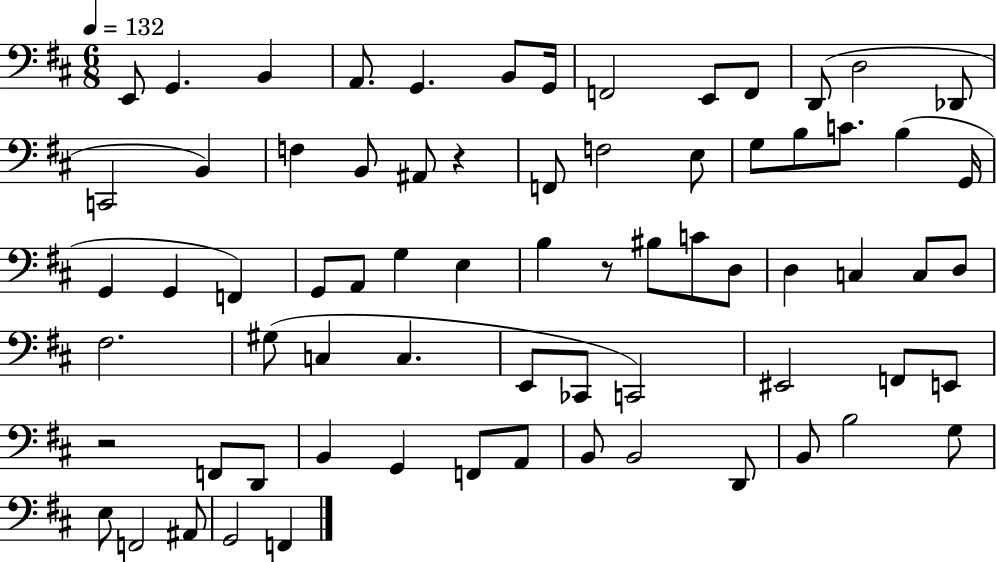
E2/e G2/q. B2/q A2/e. G2/q. B2/e G2/s F2/h E2/e F2/e D2/e D3/h Db2/e C2/h B2/q F3/q B2/e A#2/e R/q F2/e F3/h E3/e G3/e B3/e C4/e. B3/q G2/s G2/q G2/q F2/q G2/e A2/e G3/q E3/q B3/q R/e B#3/e C4/e D3/e D3/q C3/q C3/e D3/e F#3/h. G#3/e C3/q C3/q. E2/e Cb2/e C2/h E#2/h F2/e E2/e R/h F2/e D2/e B2/q G2/q F2/e A2/e B2/e B2/h D2/e B2/e B3/h G3/e E3/e F2/h A#2/e G2/h F2/q